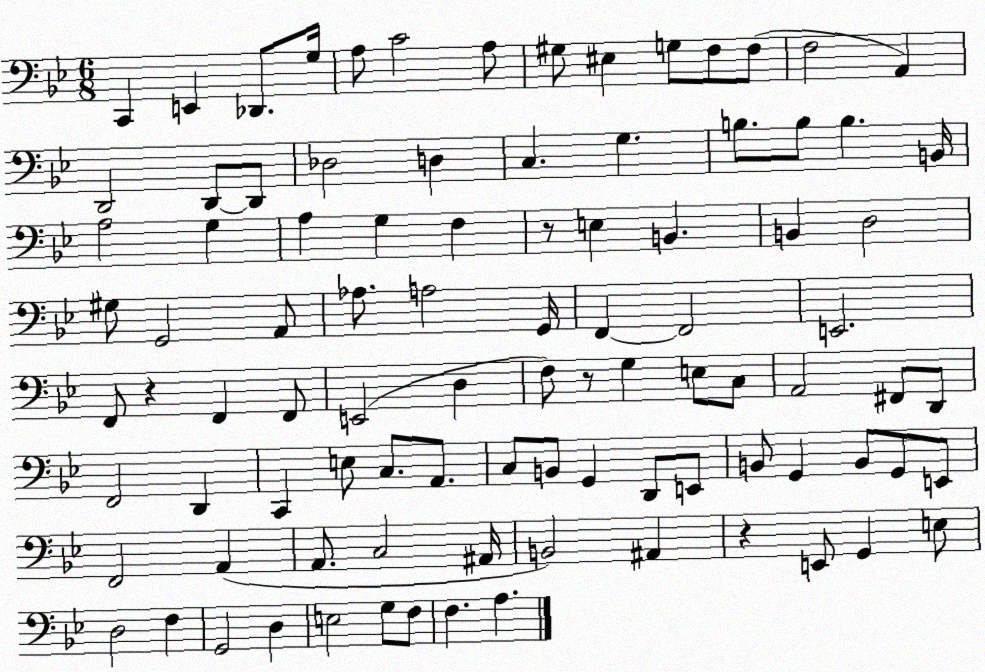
X:1
T:
M:6/8
L:1/8
K:Bb clef=bass
C,,2 =E,,2 _D,,3/2 G,/2 | A, C4 A, | ^G, ^E,2 =G, F, (F, | F,4 A,,2) |
D,,4 D,,- D,, | _D,4 =D,2 | C,3 G,3 | =B,3/2 =B, =B,3 =B,,/2 |
A,4 G,2 | A,2 G,2 F,2 | z =E,2 =B,,3 | =B,,2 D,4 |
^G, =G,,4 A,, | _A,3/2 =A,4 G,,/2 | F,,2- F,,4 | =E,,6 |
F,, z2 F,,2 F,, | (=E,,4 D,2 | F,) z G,2 =E, C, | A,,4 ^F,, D,, |
F,,4 D,,2 | C,,2 =E, C,3/2 A,,3/2 | C, =B,, G,,2 D,, =E,, | =B,, G,,2 =B,, G,, =E,, |
F,,4 (A,,2 | A,,3/2 C,4 ^A,,/2 | =B,,4) ^A,,2 | z2 =E,, G,,2 =E, |
D,4 F,2 | G,,4 D,2 | =E,4 G, F, | F,3 A,3 |]